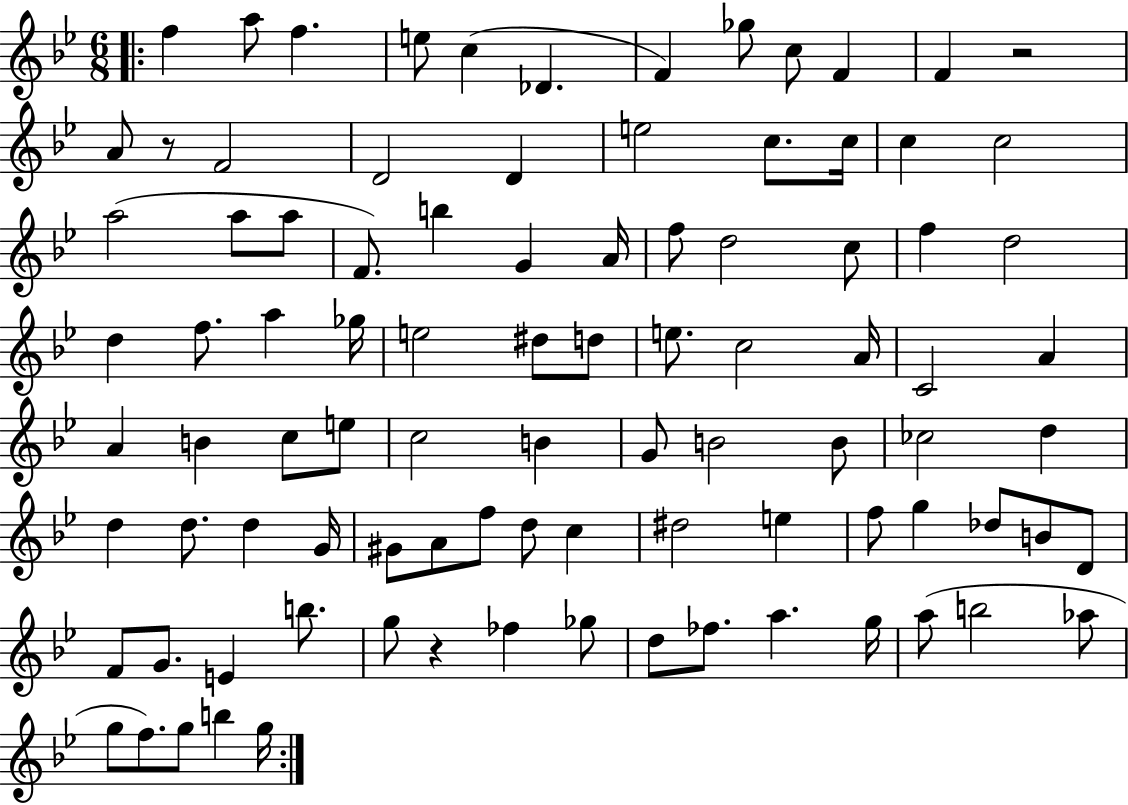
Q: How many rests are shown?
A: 3